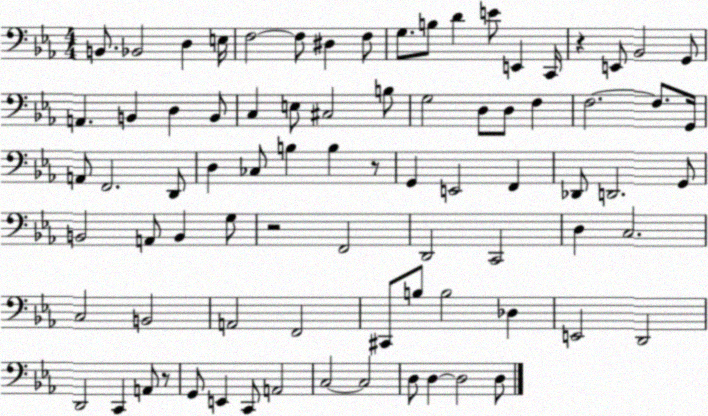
X:1
T:
M:4/4
L:1/8
K:Eb clef=bass
=B,,3/2 _B,,4 D,2 =E,/2 | F,4- F, ^D,2 F, | G,3/2 =B, D2 =E =E,,2 C,,/2 | z2 =E,, B,,4 G,, |
=A,,3 =B,,2 D,2 =B,, | C,2 =E, ^C,4 =B, | G,4 D, D, F,2 | F,6- F,3/2 G,,/2 |
=A,, F,,6 D,, | D,2 _C, =B,2 =B,2 z | G,,2 =E,,4 F,,2 | _D,, =D,,6 G,, |
=B,,4 =A,, =B,,2 G, | z4 F,,4 | D,,4 C,,4 | D,2 C,6 |
C,4 =B,,4 | =A,,4 F,,4 | ^C,, =B, =B,4 _D,2 | =E,,4 D,,4 |
D,,4 C,,2 =A,, z | G,, =E,,2 C,, =A,,4 | C,4- C,4 | D, D,2- D,4 D, |]